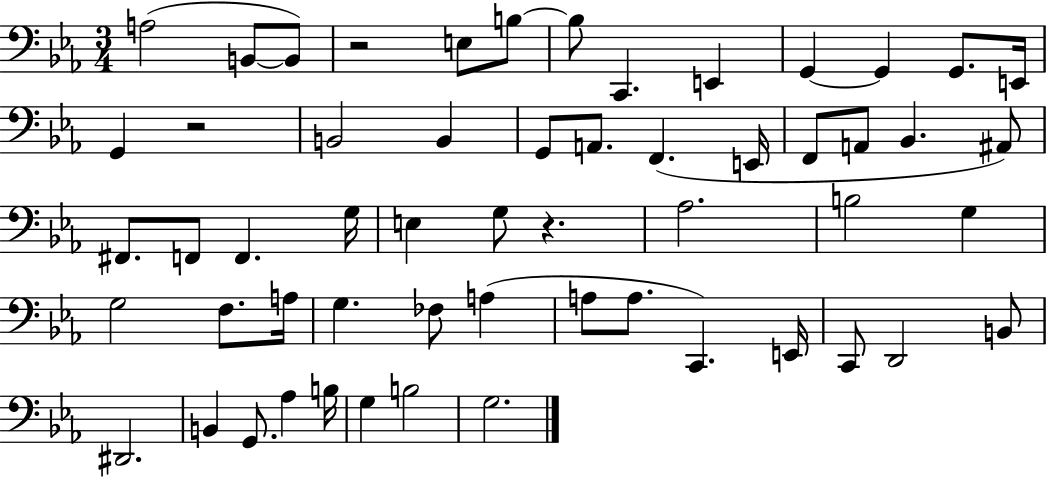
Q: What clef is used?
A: bass